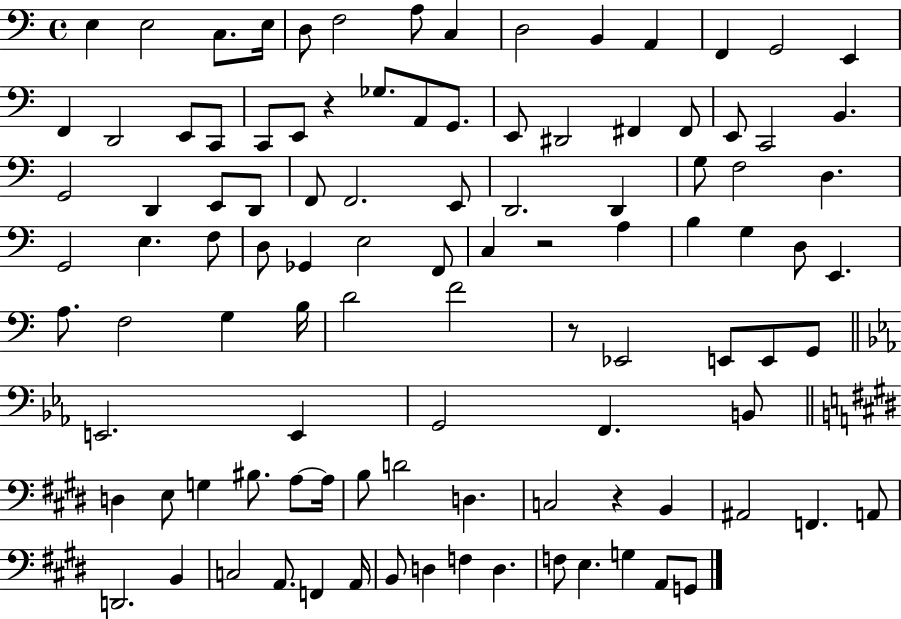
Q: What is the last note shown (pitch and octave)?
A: G2